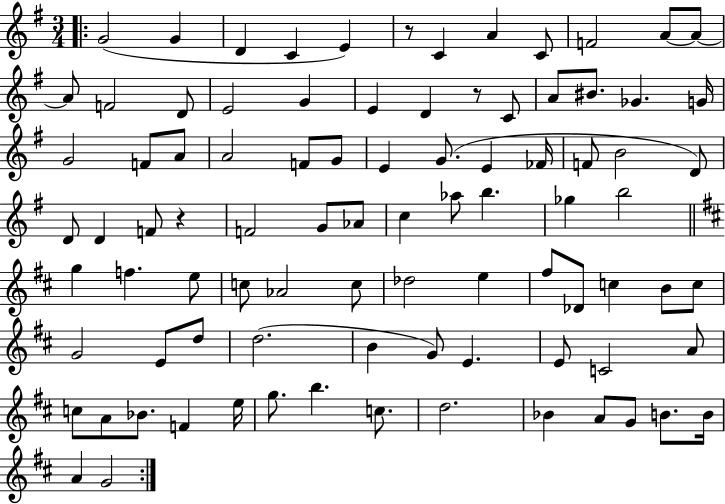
X:1
T:
M:3/4
L:1/8
K:G
|: (G4 G2 | D2 C2 E2) | z C2 A2 C | =F4 A- A- |
A =F4 D | E4 G2 | E2 D2 z C | A ^B3/2 _G3 =G/2 |
G4 =F A | A4 =F G | E2 (G3/2 E2 _F/2 | =F B4 D) |
D D2 =F z2 | =F4 G _A | c2 _a b3 | _g2 b4 ||
K:D
g2 =f3 e | =c _A4 =c | _d4 e2 | f _D =c2 B =c |
G4 E d | (d6 | B2 G) E3 | E =C4 A |
=c A _B3/2 =F2 e/2 | g3/2 b3 =c3/2 | d6 | _B2 A G =B3/2 =B/2 |
A2 G4 :|